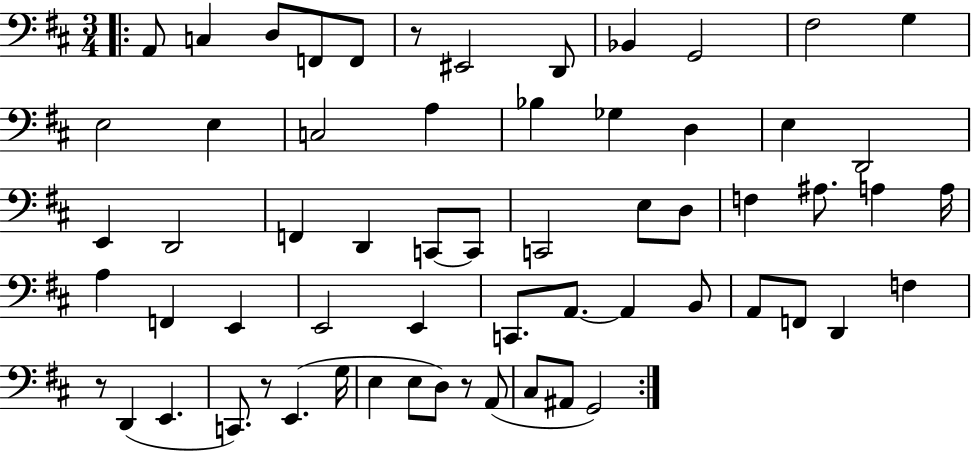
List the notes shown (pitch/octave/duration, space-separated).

A2/e C3/q D3/e F2/e F2/e R/e E#2/h D2/e Bb2/q G2/h F#3/h G3/q E3/h E3/q C3/h A3/q Bb3/q Gb3/q D3/q E3/q D2/h E2/q D2/h F2/q D2/q C2/e C2/e C2/h E3/e D3/e F3/q A#3/e. A3/q A3/s A3/q F2/q E2/q E2/h E2/q C2/e. A2/e. A2/q B2/e A2/e F2/e D2/q F3/q R/e D2/q E2/q. C2/e. R/e E2/q. G3/s E3/q E3/e D3/e R/e A2/e C#3/e A#2/e G2/h